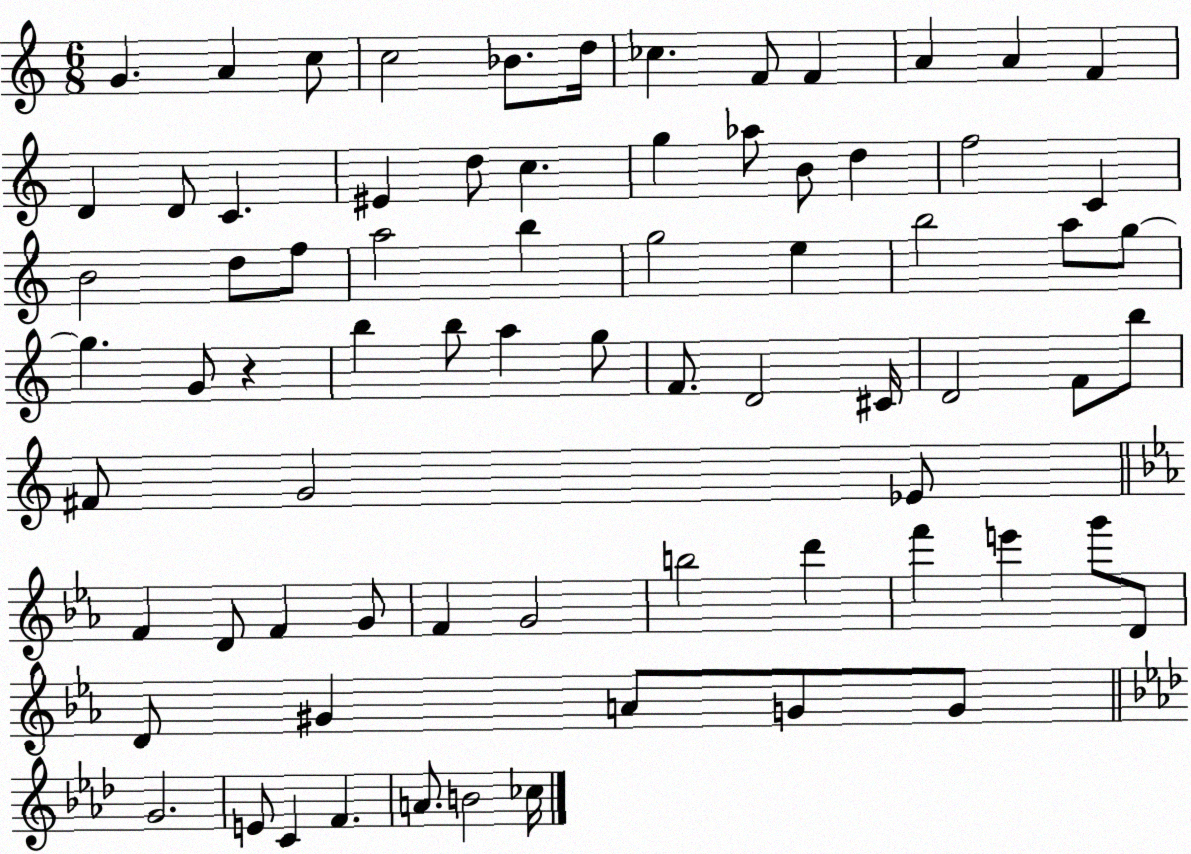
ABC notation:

X:1
T:
M:6/8
L:1/8
K:C
G3 A2 c | c4 _B3/2 d/2 | _c3 F F2 | A2 A2 F2 |
D2 D C3 | ^E2 d c3 | g2 _a B d2 | f4 C2 |
B4 d f | a4 b2 | g4 e2 | b4 a g- |
g3 G z2 | b2 b a2 g | F3/2 D4 ^C/2 | D4 F b |
^F G4 _E ||
K:Eb
F2 D F2 G | F2 G4 | =b4 d'2 | f'2 =e'2 g' D |
D ^G2 =A =G =G ||
K:Ab
G6 | =E C2 F3 | =A3/2 =B4 _c/2 |]